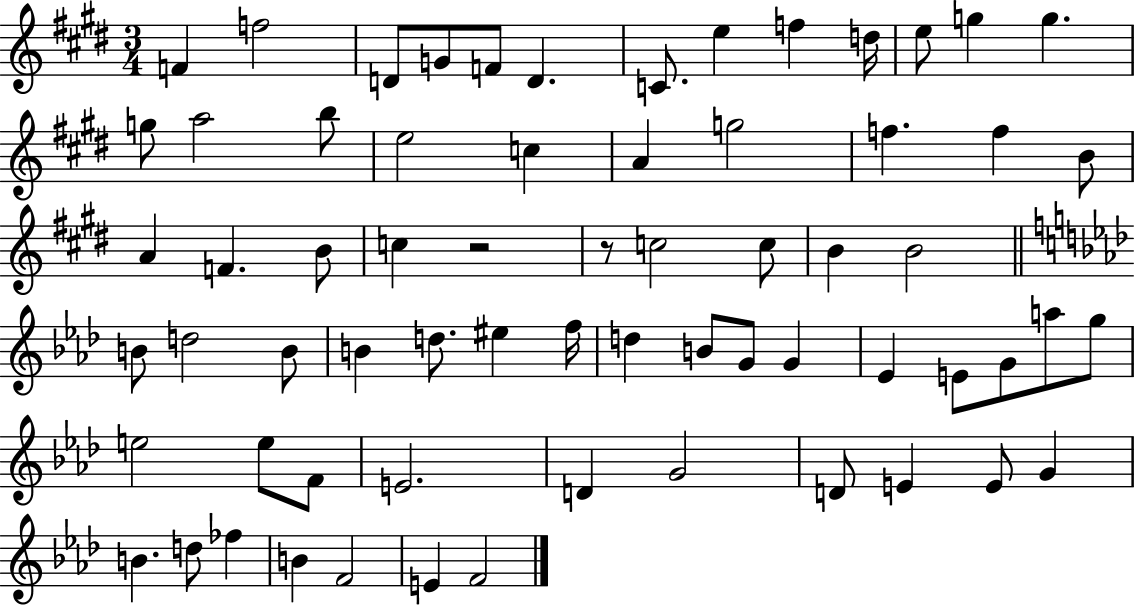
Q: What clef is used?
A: treble